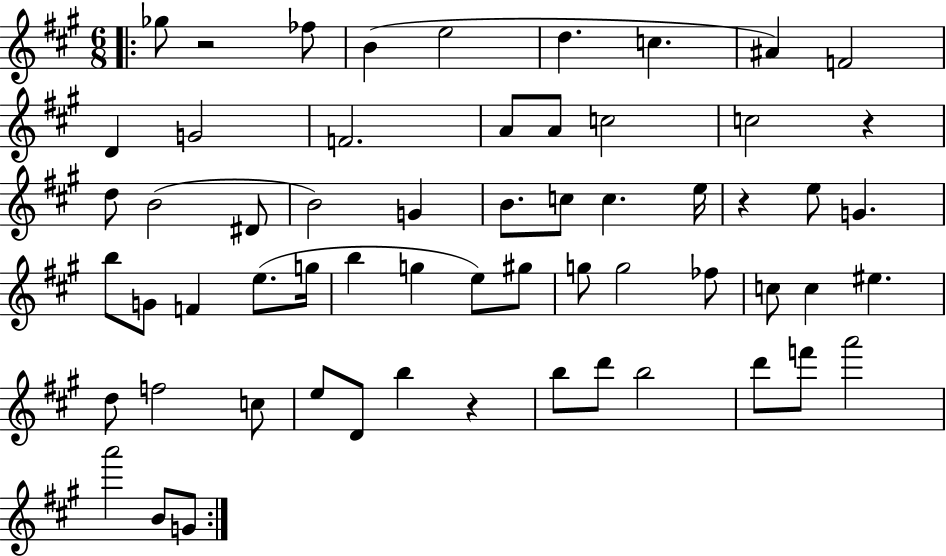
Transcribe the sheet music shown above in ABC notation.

X:1
T:
M:6/8
L:1/8
K:A
|: _g z4 _f | (B2 e4 | d3 =c3 | ^A2) =F4 |
D2 =G4 | =F6 | A A =c4 | =c4 z2 |
d (B4 ^D | B4) =G2 | B3/2 =c =c3 e/2 | z2 e =G3 |
b =G =F2 (e3/2 =g/2 | b2 =g2 e) ^g | =g =g4 _f | =c =c2 ^e3 |
d =f4 =c | e D b2 z2 | b d' b4 | d' =f' a'4 |
a'4 B =G :|